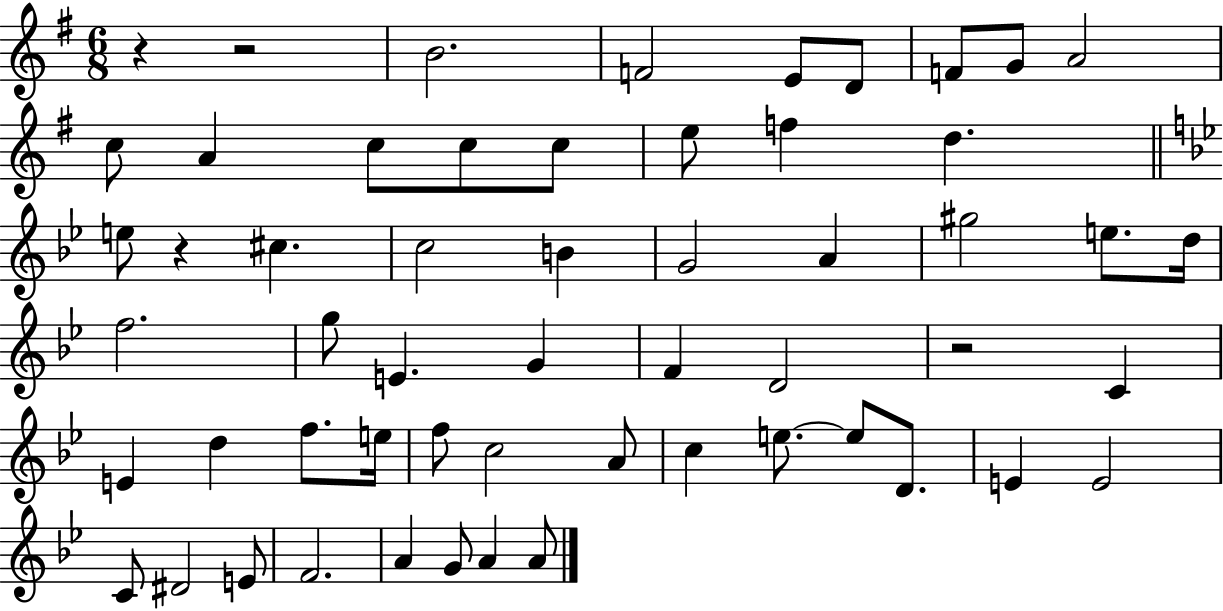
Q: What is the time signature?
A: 6/8